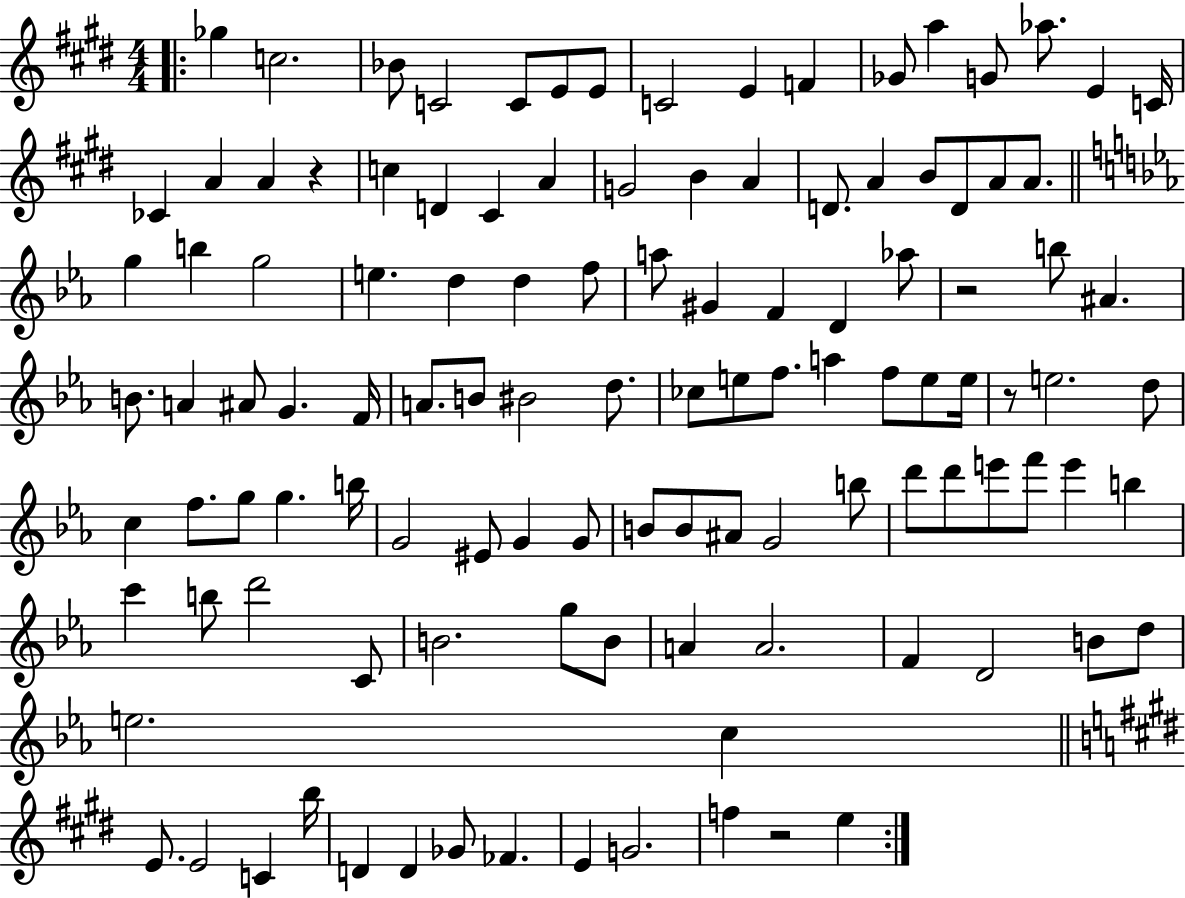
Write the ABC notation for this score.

X:1
T:
M:4/4
L:1/8
K:E
|: _g2 =c6 | _B =C4 =C E E | =C4 E2 =F2 | _G a2 =G _a3/2 E2 =C/2 |
_C2 A2 A2 z2 | =c2 =D2 ^C2 A2 | =G4 B2 A2 | =D3/2 A2 B =D A A3/2 ||
K:Eb
g2 =b2 g4 | =e3 d2 d2 f | =a ^G2 F2 D2 _a | z4 =b ^A3 |
=B3/2 =A2 ^A G3 F/2 | =A3/2 =B ^B4 d3/2 | _c =e f3/2 =a2 f =e =e/2 | z =e6 d |
c2 f3/2 g g3 =b/2 | G4 ^E G2 G | =B =B ^A G4 =b | d' d' =e' f' =e'2 =b2 |
c'2 =b d'4 C | =B6 g =B | =A2 =A6 | F2 D4 =B d |
=e6 c2 ||
K:E
E3/2 E4 =C2 b/2 | =D2 =D2 _G _F3 | E2 =G6 | =f2 z4 e2 :|